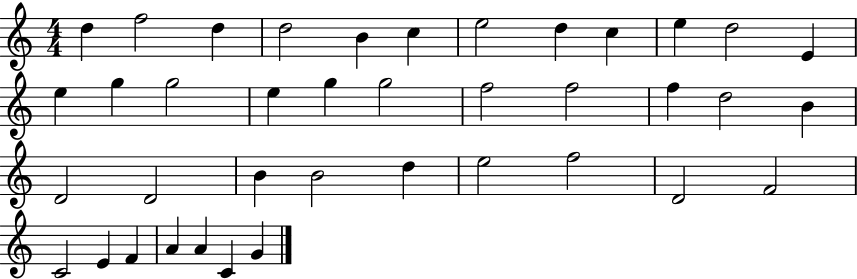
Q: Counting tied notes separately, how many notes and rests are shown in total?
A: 39